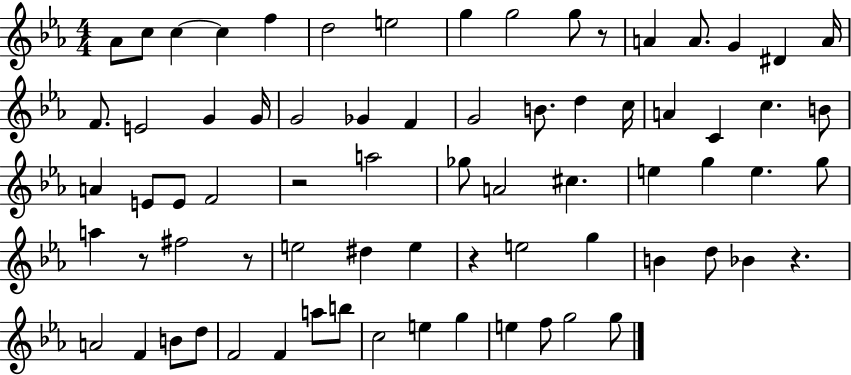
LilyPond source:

{
  \clef treble
  \numericTimeSignature
  \time 4/4
  \key ees \major
  aes'8 c''8 c''4~ c''4 f''4 | d''2 e''2 | g''4 g''2 g''8 r8 | a'4 a'8. g'4 dis'4 a'16 | \break f'8. e'2 g'4 g'16 | g'2 ges'4 f'4 | g'2 b'8. d''4 c''16 | a'4 c'4 c''4. b'8 | \break a'4 e'8 e'8 f'2 | r2 a''2 | ges''8 a'2 cis''4. | e''4 g''4 e''4. g''8 | \break a''4 r8 fis''2 r8 | e''2 dis''4 e''4 | r4 e''2 g''4 | b'4 d''8 bes'4 r4. | \break a'2 f'4 b'8 d''8 | f'2 f'4 a''8 b''8 | c''2 e''4 g''4 | e''4 f''8 g''2 g''8 | \break \bar "|."
}